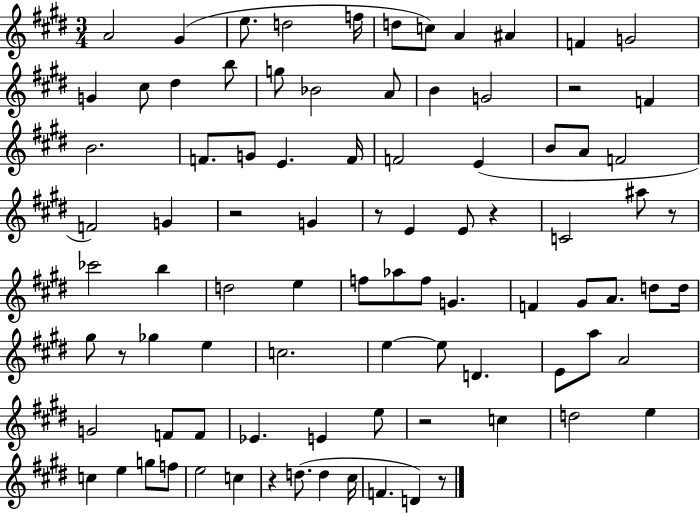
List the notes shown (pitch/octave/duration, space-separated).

A4/h G#4/q E5/e. D5/h F5/s D5/e C5/e A4/q A#4/q F4/q G4/h G4/q C#5/e D#5/q B5/e G5/e Bb4/h A4/e B4/q G4/h R/h F4/q B4/h. F4/e. G4/e E4/q. F4/s F4/h E4/q B4/e A4/e F4/h F4/h G4/q R/h G4/q R/e E4/q E4/e R/q C4/h A#5/e R/e Cb6/h B5/q D5/h E5/q F5/e Ab5/e F5/e G4/q. F4/q G#4/e A4/e. D5/e D5/s G#5/e R/e Gb5/q E5/q C5/h. E5/q E5/e D4/q. E4/e A5/e A4/h G4/h F4/e F4/e Eb4/q. E4/q E5/e R/h C5/q D5/h E5/q C5/q E5/q G5/e F5/e E5/h C5/q R/q D5/e. D5/q C#5/s F4/q. D4/q R/e